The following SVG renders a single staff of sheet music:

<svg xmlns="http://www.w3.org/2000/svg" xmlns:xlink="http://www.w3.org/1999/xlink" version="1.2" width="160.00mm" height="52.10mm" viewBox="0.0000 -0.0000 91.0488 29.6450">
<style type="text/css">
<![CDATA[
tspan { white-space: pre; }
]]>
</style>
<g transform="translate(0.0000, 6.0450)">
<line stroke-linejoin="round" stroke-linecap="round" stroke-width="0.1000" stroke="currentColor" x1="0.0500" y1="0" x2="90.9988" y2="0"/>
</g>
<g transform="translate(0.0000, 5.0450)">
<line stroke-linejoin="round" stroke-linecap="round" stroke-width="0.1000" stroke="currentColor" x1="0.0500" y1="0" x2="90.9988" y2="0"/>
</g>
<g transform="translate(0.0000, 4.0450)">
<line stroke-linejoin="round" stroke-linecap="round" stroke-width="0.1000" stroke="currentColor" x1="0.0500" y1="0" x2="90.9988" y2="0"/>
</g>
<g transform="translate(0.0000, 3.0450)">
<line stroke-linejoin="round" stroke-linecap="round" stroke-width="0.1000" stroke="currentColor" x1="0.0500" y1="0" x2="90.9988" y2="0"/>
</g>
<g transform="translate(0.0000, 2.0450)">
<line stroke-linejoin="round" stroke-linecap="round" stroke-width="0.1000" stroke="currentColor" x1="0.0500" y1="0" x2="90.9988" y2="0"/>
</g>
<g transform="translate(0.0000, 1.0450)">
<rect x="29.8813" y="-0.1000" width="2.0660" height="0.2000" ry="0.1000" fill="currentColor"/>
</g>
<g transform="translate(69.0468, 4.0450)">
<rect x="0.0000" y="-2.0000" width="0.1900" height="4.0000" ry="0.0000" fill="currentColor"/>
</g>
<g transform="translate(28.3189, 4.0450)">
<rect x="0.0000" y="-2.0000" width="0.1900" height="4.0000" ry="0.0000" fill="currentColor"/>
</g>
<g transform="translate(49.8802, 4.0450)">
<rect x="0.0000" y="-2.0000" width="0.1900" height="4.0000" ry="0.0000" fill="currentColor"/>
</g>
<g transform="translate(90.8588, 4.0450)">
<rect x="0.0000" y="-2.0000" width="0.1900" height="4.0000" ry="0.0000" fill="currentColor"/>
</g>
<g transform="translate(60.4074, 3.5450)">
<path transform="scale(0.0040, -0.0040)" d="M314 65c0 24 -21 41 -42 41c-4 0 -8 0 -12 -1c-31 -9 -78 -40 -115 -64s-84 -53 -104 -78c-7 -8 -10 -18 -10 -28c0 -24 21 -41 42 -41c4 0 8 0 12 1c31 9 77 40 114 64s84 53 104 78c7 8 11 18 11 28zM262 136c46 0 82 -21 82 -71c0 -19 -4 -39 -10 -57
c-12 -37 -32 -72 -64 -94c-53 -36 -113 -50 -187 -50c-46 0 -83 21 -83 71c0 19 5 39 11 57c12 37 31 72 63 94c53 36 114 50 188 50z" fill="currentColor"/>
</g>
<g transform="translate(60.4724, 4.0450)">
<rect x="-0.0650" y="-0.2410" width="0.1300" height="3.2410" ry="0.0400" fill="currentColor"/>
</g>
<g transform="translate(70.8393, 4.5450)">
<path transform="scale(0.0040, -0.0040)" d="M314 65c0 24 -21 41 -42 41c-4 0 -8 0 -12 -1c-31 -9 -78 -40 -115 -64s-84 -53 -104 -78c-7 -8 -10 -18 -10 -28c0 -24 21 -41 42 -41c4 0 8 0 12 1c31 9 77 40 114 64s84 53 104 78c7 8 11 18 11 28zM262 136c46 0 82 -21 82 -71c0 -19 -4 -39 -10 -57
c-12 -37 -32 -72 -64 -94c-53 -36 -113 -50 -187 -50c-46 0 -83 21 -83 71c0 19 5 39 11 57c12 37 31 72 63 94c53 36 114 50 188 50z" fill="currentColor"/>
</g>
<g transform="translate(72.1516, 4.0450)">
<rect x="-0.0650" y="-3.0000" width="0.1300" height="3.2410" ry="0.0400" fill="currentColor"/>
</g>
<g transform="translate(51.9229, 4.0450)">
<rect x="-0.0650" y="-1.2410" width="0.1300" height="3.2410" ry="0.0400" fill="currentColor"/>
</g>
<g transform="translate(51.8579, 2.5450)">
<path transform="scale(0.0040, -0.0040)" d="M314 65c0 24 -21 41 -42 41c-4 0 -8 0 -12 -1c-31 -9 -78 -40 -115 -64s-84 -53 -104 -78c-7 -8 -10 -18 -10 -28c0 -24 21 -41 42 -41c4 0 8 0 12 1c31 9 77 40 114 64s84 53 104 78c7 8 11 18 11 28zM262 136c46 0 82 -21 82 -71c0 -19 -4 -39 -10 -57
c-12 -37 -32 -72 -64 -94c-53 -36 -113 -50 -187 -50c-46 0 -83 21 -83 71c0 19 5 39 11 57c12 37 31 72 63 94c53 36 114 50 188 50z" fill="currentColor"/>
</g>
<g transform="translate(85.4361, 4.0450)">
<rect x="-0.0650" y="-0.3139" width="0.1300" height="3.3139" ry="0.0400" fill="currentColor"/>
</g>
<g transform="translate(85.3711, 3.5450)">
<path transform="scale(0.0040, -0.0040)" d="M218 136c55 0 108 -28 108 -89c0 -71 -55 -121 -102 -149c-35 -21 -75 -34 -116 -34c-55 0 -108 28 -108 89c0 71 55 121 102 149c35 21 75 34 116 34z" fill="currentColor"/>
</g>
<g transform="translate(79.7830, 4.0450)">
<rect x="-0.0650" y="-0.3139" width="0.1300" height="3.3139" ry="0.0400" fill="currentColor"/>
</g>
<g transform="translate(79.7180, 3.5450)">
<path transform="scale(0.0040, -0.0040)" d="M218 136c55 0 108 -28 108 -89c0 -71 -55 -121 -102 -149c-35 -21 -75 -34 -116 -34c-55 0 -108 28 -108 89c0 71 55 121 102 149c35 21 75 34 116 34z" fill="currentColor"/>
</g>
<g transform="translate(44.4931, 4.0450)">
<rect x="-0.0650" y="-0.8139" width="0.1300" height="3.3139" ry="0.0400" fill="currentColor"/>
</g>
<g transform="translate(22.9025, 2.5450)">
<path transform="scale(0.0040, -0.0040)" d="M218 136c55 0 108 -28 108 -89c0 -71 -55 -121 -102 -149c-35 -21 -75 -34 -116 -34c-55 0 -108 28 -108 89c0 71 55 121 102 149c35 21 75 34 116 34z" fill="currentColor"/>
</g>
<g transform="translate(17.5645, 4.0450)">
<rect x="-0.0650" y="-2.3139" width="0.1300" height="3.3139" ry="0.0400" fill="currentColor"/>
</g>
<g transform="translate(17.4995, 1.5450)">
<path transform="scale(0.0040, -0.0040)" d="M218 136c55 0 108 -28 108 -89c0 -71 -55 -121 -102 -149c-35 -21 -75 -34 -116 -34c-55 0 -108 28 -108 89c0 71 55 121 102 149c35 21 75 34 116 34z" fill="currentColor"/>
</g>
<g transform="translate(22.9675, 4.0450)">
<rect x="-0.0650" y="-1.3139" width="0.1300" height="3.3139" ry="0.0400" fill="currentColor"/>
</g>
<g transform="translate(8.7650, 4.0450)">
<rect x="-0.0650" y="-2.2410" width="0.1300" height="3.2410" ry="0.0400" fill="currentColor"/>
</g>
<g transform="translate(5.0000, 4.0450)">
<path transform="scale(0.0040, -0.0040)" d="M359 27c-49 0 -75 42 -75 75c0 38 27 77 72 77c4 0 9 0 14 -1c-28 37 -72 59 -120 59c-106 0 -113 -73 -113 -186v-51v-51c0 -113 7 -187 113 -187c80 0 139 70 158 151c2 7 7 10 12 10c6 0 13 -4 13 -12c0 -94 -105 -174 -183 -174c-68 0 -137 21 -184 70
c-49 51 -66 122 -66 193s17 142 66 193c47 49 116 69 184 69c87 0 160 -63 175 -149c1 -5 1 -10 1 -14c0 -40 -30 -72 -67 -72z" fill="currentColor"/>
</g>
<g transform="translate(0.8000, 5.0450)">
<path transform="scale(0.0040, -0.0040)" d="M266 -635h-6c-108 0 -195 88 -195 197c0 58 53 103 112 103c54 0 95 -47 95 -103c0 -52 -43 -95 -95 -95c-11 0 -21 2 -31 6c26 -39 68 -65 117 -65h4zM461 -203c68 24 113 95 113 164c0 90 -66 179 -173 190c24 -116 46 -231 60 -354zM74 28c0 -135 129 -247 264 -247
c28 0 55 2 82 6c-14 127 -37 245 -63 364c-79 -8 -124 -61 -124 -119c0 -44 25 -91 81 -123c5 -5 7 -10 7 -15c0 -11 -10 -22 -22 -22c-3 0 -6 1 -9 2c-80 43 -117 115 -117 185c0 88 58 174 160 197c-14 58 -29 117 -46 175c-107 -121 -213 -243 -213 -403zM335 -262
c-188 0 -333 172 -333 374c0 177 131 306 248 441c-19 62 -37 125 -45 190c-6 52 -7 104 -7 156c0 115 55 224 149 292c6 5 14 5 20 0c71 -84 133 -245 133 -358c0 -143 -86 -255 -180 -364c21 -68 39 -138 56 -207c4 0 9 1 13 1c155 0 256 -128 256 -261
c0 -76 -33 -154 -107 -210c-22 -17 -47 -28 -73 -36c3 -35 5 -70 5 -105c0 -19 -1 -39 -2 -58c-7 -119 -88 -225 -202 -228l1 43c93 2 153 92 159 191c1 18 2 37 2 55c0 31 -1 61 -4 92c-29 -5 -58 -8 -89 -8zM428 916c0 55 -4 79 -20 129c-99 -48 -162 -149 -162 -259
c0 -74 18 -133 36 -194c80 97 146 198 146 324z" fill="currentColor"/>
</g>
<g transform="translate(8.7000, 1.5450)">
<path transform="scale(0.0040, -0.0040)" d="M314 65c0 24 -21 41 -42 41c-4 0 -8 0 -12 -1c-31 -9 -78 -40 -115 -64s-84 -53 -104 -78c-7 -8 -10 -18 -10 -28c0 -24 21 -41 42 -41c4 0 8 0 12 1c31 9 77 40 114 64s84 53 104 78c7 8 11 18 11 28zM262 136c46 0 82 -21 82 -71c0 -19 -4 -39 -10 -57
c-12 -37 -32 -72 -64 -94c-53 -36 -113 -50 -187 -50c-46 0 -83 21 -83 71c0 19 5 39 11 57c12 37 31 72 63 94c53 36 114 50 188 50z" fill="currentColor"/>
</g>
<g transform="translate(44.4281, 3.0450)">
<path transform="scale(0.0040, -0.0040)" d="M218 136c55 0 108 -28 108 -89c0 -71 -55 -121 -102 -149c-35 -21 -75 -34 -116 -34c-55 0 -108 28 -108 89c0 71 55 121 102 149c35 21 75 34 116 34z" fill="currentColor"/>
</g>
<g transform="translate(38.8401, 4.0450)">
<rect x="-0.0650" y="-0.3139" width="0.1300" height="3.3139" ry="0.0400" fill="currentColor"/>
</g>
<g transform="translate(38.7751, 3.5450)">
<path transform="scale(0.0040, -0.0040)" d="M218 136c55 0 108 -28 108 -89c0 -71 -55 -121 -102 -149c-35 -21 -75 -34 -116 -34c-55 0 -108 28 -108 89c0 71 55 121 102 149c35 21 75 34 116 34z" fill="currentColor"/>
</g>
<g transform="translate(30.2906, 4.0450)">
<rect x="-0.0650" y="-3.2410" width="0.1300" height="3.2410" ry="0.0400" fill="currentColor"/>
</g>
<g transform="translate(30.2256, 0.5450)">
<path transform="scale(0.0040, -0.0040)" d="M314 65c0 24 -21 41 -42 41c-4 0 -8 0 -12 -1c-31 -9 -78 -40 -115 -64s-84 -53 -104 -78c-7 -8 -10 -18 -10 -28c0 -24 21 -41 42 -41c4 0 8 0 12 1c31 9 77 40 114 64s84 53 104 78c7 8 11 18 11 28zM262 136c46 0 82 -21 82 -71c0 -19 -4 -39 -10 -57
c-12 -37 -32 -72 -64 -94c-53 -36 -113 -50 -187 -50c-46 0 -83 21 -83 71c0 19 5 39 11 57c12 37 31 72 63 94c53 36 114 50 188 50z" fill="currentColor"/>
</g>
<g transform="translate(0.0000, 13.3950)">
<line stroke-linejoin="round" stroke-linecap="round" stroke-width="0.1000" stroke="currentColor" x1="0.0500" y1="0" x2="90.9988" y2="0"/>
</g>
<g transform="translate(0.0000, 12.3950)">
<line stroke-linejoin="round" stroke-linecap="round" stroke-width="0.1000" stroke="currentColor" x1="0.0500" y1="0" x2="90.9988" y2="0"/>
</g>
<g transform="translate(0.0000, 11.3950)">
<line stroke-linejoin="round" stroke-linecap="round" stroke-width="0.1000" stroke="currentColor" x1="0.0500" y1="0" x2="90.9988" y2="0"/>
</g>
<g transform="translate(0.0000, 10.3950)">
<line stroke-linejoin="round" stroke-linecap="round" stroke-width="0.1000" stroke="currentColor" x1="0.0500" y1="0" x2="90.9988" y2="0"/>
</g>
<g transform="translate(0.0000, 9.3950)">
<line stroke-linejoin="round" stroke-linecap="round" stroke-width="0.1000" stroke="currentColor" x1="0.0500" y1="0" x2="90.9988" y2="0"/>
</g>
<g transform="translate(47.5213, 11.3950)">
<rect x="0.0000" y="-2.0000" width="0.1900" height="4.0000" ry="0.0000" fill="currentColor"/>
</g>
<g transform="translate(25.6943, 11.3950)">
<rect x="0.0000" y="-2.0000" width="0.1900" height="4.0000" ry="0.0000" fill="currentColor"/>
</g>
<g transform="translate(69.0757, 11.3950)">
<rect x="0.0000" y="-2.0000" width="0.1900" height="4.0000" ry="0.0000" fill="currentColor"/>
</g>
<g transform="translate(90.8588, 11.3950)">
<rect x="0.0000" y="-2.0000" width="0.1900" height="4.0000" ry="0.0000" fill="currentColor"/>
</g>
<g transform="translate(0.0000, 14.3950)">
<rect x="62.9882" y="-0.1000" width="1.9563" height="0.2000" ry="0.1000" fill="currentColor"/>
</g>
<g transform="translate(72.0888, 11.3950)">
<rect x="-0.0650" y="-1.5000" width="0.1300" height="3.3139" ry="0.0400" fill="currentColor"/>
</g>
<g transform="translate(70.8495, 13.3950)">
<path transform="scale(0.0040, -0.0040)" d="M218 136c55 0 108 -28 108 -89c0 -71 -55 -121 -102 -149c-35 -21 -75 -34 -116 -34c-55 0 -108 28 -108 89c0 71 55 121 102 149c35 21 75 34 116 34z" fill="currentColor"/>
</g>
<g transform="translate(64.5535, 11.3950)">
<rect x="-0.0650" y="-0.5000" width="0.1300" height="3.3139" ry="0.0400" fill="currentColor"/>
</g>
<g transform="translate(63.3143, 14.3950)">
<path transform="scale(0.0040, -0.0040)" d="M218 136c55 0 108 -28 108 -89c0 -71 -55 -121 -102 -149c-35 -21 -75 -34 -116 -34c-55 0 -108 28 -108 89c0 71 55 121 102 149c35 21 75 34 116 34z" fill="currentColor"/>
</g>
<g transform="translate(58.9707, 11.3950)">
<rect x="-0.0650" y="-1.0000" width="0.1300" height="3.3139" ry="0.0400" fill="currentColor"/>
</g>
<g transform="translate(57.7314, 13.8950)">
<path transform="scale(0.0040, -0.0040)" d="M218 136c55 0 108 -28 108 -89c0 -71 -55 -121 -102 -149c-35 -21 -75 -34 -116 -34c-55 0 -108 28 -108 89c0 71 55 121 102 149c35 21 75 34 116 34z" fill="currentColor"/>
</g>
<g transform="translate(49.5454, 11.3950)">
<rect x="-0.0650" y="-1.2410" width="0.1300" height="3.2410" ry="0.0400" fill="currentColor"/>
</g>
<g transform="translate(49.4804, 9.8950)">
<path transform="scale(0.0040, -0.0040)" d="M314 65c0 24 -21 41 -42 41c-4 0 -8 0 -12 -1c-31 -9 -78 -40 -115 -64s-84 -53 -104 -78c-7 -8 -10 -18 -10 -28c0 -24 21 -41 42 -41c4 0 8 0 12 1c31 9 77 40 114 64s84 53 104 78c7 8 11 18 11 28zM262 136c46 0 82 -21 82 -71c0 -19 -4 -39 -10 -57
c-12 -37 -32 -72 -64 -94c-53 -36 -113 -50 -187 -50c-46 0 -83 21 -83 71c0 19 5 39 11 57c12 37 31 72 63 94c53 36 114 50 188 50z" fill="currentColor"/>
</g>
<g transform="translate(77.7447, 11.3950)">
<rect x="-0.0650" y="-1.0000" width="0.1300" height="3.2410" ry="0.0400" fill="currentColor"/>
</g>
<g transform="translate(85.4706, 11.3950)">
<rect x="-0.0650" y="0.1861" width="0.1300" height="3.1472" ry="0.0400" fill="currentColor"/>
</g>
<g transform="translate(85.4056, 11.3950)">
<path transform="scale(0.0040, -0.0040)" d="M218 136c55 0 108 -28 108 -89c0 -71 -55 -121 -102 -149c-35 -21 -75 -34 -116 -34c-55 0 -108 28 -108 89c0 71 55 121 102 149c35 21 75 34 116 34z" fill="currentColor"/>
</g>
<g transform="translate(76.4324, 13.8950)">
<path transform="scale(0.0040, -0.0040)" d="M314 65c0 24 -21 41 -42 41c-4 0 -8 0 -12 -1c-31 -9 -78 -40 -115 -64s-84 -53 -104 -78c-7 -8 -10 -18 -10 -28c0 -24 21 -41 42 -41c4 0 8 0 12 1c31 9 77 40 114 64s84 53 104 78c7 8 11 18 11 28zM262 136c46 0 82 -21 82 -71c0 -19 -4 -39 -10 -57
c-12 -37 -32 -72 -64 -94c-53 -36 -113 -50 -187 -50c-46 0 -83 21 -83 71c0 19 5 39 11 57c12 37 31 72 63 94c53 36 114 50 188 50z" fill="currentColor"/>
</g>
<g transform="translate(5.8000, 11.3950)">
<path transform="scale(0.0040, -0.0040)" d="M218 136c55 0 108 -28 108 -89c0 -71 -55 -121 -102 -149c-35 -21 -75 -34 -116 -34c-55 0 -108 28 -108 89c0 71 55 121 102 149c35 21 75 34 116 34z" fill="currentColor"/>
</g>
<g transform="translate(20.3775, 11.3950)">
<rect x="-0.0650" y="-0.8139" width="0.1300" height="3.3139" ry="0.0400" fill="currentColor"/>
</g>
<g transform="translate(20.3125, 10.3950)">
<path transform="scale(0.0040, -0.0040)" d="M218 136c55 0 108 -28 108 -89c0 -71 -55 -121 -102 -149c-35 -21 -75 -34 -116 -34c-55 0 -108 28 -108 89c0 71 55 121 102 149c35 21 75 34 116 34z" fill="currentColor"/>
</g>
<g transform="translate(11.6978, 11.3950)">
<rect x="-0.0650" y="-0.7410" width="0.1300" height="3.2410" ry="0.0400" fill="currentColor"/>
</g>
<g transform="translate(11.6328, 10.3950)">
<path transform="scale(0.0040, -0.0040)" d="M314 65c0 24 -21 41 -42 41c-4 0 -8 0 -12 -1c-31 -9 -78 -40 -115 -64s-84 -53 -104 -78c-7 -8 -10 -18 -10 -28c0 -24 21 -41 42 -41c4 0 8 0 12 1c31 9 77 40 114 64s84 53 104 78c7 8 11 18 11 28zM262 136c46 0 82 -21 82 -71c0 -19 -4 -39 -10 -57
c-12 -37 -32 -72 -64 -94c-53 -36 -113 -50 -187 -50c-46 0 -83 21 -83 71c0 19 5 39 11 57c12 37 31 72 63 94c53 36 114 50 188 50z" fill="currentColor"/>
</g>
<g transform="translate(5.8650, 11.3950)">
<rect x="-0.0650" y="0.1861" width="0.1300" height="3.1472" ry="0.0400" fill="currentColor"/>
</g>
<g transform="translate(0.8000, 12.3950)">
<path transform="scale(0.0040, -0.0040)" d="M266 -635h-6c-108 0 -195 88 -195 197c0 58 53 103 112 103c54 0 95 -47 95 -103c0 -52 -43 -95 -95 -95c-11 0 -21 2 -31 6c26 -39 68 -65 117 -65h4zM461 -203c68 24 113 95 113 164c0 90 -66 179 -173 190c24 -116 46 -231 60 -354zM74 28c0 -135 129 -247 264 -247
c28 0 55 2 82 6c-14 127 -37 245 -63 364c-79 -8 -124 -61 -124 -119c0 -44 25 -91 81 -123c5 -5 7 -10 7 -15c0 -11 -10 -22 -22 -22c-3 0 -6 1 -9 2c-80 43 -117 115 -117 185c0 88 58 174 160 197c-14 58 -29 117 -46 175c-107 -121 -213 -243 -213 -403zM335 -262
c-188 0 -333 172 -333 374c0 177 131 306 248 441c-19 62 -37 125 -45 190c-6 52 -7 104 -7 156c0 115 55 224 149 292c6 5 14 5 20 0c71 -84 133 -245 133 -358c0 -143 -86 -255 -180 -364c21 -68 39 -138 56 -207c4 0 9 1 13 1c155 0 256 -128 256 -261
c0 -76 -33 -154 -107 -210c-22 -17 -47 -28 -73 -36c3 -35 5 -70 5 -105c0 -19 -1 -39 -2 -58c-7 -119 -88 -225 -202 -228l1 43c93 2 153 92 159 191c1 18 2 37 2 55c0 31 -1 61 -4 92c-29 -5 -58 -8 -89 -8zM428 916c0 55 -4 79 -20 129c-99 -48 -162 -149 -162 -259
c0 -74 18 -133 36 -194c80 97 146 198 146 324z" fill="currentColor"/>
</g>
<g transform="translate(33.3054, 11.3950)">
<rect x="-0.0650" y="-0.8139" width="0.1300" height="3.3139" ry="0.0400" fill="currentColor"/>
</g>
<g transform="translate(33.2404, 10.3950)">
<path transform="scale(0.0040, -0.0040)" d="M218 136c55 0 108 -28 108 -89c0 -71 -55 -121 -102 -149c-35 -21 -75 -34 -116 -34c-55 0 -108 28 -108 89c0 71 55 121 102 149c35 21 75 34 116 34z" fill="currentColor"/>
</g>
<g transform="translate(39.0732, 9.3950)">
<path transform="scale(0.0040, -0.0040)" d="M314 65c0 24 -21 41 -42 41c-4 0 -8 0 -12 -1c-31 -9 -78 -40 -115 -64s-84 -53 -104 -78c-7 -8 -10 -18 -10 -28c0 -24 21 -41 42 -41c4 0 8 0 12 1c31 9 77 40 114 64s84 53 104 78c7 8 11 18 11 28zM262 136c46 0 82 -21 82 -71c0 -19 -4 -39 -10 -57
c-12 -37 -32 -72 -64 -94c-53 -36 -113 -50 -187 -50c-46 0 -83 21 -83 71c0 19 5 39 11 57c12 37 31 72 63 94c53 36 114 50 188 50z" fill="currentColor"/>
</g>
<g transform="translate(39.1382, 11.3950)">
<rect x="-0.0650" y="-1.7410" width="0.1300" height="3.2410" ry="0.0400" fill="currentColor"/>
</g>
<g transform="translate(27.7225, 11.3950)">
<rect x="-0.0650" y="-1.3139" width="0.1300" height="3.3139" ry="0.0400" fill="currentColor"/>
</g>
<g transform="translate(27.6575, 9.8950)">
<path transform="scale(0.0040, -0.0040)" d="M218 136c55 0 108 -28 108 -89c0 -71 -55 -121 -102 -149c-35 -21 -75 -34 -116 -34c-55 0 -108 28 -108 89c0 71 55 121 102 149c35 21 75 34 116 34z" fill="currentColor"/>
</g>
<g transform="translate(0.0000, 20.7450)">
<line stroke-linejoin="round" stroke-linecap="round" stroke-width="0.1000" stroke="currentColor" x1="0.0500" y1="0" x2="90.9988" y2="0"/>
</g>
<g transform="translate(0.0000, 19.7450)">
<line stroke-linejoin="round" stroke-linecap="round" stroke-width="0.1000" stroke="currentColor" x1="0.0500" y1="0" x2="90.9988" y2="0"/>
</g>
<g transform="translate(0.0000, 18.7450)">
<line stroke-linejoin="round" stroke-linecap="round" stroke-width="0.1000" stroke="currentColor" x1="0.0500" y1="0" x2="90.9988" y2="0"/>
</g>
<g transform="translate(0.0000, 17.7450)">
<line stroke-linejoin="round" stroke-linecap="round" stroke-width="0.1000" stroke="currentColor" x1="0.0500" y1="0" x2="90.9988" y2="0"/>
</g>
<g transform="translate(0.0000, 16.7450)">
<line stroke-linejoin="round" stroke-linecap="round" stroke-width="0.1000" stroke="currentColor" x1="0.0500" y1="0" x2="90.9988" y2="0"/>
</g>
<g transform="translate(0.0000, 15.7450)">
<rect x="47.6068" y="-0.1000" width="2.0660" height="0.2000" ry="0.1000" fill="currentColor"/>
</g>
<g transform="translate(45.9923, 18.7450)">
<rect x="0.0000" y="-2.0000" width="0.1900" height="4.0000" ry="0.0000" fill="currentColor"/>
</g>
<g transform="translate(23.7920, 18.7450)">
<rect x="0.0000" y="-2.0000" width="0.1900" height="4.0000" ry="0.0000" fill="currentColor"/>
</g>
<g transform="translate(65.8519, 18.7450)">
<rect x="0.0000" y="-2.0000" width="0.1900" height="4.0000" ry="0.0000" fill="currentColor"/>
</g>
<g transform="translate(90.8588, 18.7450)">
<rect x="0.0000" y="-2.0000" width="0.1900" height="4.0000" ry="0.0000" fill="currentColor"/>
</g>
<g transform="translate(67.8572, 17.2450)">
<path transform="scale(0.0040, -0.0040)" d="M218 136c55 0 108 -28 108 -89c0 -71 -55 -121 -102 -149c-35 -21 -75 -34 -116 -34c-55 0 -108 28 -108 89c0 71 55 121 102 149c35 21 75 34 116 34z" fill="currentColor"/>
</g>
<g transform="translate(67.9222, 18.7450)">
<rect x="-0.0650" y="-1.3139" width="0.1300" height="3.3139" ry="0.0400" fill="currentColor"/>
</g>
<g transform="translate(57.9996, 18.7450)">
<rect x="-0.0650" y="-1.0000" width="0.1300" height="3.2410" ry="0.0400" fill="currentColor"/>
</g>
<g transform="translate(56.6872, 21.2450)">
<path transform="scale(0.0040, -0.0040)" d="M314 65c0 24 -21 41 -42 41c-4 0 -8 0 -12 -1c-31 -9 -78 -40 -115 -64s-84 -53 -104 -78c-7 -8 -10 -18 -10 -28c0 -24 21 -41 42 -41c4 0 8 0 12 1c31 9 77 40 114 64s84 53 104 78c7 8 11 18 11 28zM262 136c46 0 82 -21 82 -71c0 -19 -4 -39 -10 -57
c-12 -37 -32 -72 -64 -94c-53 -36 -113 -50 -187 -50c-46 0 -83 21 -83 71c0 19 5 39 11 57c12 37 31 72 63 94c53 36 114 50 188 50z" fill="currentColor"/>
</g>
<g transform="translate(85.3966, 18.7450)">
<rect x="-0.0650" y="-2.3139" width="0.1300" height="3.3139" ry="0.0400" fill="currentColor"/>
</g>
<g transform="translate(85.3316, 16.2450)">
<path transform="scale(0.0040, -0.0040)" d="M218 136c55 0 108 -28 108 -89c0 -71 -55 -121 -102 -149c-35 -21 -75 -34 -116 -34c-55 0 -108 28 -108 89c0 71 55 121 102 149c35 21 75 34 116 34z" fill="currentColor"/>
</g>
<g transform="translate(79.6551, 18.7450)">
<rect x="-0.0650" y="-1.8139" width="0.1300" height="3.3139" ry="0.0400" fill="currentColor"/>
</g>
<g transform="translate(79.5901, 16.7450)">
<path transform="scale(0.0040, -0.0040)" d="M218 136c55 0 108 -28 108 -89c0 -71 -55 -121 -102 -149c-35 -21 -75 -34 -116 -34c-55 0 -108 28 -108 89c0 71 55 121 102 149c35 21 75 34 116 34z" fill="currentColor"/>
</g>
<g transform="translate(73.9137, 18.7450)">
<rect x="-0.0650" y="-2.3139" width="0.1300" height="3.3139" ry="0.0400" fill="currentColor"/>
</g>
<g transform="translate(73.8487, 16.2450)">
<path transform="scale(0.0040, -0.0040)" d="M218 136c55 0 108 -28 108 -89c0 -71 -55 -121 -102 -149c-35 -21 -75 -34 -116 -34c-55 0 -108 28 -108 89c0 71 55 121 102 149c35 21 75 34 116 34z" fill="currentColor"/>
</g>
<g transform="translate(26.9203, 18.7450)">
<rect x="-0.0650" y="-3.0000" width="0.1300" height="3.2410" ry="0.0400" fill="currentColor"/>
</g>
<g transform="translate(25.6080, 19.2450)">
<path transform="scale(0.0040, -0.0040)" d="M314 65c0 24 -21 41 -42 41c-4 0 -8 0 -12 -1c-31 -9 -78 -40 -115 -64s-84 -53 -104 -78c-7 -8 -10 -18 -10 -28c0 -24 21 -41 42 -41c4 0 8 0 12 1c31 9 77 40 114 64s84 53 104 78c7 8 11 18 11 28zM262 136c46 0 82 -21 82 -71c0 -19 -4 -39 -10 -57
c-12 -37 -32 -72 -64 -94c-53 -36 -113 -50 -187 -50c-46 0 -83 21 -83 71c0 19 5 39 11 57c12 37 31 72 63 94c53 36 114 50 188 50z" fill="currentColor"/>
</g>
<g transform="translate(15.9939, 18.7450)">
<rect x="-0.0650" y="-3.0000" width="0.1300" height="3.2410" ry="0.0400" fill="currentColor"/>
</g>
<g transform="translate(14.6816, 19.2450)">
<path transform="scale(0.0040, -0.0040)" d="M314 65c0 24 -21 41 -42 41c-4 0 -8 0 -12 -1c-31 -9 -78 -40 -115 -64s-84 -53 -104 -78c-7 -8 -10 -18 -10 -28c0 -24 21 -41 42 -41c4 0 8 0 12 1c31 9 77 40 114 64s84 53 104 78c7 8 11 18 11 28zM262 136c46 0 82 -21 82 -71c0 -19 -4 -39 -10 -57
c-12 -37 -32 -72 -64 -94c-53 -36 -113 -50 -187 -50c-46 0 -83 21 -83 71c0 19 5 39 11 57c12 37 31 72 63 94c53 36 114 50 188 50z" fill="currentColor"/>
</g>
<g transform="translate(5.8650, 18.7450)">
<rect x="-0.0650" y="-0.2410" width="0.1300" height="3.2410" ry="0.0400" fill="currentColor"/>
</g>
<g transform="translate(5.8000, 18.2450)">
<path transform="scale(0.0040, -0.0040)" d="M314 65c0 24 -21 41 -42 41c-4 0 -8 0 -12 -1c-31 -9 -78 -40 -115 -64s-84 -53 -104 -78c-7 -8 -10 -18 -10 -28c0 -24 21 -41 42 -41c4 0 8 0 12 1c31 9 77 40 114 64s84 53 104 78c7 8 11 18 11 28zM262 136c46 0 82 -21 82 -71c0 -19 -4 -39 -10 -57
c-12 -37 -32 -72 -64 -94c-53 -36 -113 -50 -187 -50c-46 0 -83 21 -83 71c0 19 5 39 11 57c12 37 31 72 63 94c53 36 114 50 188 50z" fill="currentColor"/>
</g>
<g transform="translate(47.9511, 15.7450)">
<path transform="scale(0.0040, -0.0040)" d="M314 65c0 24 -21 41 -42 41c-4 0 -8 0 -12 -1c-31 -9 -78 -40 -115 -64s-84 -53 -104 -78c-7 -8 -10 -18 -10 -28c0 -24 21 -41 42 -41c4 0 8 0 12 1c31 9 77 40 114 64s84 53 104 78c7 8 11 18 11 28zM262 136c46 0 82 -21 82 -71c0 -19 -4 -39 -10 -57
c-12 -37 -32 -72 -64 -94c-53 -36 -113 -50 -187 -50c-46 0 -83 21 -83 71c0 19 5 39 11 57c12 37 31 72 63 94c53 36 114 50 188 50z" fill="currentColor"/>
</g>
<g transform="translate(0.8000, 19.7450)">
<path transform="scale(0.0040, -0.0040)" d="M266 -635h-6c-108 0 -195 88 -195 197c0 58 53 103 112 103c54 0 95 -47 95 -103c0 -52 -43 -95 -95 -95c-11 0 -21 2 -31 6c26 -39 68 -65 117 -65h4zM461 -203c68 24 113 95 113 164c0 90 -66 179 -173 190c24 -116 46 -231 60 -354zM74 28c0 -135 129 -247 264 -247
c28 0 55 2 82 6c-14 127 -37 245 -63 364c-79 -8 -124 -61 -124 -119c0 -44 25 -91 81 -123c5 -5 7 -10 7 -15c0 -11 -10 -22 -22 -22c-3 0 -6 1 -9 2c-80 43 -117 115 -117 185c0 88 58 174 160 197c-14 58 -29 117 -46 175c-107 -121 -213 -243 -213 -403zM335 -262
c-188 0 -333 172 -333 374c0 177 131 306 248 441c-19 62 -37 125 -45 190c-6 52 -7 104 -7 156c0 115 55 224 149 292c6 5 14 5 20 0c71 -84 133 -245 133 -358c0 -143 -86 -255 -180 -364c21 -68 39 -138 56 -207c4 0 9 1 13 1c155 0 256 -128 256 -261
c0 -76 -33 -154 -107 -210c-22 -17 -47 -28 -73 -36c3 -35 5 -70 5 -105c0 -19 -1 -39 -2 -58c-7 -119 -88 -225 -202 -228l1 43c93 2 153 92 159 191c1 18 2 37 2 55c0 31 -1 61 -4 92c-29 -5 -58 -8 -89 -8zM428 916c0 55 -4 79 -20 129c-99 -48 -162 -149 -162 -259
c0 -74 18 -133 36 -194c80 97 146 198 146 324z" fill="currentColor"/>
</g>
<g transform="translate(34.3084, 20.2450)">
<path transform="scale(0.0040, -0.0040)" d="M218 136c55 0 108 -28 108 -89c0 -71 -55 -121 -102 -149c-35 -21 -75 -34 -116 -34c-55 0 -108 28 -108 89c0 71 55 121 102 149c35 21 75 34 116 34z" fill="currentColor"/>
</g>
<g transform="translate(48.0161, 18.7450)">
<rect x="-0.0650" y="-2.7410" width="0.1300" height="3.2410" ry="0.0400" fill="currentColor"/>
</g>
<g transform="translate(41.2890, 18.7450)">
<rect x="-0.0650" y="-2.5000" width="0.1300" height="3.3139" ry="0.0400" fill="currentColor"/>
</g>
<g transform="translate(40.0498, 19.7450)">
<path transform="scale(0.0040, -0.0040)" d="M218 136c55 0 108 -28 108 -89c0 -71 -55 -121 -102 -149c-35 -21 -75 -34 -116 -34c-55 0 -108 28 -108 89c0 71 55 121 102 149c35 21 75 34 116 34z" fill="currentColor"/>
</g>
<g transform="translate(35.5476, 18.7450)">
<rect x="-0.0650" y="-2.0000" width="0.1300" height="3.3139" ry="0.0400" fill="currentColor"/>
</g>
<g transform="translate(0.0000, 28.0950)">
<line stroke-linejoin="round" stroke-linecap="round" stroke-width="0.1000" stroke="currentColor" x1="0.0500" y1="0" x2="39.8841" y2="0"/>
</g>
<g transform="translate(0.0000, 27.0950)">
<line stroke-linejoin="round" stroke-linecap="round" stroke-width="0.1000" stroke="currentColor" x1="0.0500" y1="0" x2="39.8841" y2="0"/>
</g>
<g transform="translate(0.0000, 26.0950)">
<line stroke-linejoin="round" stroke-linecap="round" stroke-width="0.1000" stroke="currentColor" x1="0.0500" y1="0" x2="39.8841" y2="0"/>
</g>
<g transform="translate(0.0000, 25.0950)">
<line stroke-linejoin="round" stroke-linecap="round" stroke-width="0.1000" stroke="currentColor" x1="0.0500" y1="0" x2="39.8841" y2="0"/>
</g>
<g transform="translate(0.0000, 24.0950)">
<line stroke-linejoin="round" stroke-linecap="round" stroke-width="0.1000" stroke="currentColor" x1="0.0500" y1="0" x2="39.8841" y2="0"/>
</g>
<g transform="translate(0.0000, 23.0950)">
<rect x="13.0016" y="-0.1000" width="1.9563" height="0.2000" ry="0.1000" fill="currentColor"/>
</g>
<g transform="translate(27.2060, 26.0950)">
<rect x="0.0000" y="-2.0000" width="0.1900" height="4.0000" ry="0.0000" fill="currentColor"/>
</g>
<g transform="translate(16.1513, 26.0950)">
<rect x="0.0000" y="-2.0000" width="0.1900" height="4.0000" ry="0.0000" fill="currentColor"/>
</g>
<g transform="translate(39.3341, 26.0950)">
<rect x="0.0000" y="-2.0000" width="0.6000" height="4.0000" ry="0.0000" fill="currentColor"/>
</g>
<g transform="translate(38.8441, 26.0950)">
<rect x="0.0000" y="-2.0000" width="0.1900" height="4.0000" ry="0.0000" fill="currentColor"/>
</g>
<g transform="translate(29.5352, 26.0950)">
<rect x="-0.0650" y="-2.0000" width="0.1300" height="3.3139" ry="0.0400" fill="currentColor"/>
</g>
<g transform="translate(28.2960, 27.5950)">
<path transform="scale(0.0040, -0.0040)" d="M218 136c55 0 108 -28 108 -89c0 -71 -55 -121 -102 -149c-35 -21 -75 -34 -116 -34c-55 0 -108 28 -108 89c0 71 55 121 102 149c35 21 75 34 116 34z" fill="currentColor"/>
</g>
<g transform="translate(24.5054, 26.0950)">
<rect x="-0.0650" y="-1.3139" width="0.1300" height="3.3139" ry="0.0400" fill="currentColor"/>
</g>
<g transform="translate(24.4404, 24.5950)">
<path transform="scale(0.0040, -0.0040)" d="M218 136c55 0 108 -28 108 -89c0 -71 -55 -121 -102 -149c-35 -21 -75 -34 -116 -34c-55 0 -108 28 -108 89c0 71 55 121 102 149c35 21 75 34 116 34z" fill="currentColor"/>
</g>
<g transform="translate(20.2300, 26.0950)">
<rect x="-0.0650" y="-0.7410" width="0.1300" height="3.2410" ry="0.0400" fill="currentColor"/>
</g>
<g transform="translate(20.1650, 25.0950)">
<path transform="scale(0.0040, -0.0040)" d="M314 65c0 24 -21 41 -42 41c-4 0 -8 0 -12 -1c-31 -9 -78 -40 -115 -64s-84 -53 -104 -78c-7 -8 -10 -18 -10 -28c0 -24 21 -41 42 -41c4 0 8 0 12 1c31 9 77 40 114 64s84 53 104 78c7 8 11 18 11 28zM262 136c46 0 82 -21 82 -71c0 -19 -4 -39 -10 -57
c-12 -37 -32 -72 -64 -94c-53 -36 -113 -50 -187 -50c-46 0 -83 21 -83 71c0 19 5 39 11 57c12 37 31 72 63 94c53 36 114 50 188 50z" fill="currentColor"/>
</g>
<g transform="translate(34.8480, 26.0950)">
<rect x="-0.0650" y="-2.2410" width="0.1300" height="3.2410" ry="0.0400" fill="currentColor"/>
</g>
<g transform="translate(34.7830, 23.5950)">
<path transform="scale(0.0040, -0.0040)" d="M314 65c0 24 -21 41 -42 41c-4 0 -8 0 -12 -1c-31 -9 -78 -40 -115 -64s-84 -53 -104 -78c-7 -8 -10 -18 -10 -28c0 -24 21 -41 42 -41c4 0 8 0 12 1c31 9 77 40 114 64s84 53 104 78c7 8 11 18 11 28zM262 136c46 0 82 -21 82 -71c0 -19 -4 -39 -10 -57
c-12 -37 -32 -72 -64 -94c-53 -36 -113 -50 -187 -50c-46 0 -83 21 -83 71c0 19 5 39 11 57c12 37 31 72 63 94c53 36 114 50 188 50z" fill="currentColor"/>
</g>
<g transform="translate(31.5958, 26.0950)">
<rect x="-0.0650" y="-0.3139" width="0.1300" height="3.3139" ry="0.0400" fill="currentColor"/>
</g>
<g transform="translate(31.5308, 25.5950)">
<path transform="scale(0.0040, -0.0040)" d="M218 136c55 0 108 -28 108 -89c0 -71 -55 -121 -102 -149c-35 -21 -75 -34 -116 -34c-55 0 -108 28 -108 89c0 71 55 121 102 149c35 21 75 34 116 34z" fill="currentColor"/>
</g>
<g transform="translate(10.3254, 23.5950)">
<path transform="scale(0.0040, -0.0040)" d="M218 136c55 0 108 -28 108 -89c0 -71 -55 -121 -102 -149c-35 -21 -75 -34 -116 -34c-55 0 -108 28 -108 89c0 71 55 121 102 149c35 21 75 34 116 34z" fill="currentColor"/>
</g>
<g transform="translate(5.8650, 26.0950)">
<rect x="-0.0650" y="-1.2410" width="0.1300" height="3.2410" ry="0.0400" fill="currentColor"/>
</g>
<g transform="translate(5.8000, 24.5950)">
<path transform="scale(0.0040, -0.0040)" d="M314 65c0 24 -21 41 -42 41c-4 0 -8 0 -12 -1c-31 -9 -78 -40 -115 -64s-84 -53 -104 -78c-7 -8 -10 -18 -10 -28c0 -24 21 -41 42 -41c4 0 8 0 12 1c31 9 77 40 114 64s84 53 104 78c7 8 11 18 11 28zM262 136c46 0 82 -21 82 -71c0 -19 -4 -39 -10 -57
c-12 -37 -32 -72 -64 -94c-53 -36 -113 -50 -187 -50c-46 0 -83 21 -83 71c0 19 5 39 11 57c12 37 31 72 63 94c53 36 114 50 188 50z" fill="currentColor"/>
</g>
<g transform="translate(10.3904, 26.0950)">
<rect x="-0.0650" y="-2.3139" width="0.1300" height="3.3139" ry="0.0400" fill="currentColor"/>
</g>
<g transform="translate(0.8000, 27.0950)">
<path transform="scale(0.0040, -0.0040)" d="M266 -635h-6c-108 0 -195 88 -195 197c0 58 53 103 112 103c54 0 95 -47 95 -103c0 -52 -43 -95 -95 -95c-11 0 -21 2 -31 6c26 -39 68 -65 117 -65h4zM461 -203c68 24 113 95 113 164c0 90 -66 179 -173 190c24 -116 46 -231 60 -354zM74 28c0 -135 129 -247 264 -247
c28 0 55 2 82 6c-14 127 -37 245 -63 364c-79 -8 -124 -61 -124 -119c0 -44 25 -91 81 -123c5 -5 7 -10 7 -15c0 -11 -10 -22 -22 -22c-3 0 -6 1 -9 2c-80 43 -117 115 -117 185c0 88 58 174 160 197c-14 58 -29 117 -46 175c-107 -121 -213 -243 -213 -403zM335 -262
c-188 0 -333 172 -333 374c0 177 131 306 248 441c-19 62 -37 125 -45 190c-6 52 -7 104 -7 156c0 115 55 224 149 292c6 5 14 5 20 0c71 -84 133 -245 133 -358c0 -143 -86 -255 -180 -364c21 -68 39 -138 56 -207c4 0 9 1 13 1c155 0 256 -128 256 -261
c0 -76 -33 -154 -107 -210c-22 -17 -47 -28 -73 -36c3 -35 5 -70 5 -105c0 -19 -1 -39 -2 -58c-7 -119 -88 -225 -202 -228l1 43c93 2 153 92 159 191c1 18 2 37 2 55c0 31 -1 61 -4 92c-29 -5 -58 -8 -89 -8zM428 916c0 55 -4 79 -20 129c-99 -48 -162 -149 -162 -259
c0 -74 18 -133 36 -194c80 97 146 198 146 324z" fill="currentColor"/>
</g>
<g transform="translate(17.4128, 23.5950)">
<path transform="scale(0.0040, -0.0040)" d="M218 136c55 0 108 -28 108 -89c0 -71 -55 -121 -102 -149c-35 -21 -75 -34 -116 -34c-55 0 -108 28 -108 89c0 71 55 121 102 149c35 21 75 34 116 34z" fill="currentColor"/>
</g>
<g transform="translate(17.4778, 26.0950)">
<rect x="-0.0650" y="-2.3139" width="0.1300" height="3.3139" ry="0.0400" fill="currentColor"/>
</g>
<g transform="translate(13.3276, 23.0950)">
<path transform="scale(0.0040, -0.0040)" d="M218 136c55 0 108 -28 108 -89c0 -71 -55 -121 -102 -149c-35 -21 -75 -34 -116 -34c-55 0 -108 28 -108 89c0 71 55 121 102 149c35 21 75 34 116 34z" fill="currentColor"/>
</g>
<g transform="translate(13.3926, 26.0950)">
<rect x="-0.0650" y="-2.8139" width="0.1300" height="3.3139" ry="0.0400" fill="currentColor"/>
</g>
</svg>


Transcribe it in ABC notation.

X:1
T:
M:C
L:1/8
K:C
g4 g2 e2 | b4 c2 d2 | e4 c4 | A4 c2 c2 |
B2 d4 d2 | e2 d2 f4 | e4 D2 C2 | E2 D4 B2 |
c4 A4 | A4 F2 G2 | a4 D4 | e2 g2 f2 g2 |
e4 g2 a2 | g2 d4 e2 | F2 c2 g4 |]